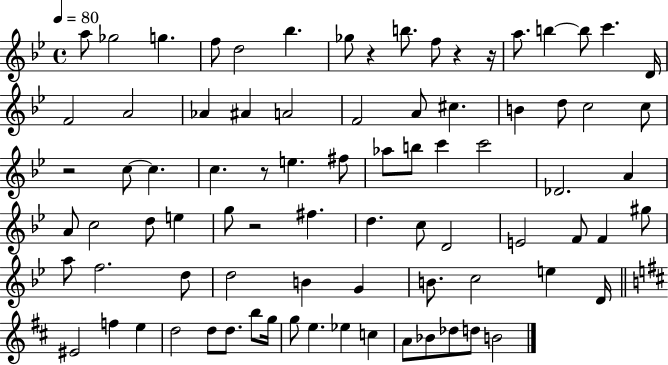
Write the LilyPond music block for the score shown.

{
  \clef treble
  \time 4/4
  \defaultTimeSignature
  \key bes \major
  \tempo 4 = 80
  a''8 ges''2 g''4. | f''8 d''2 bes''4. | ges''8 r4 b''8. f''8 r4 r16 | a''8. b''4~ b''8 c'''4. d'16 | \break f'2 a'2 | aes'4 ais'4 a'2 | f'2 a'8 cis''4. | b'4 d''8 c''2 c''8 | \break r2 c''8~ c''4. | c''4. r8 e''4. fis''8 | aes''8 b''8 c'''4 c'''2 | des'2. a'4 | \break a'8 c''2 d''8 e''4 | g''8 r2 fis''4. | d''4. c''8 d'2 | e'2 f'8 f'4 gis''8 | \break a''8 f''2. d''8 | d''2 b'4 g'4 | b'8. c''2 e''4 d'16 | \bar "||" \break \key d \major eis'2 f''4 e''4 | d''2 d''8 d''8. b''8 g''16 | g''8 e''4. ees''4 c''4 | a'8 bes'8 des''8 d''8 b'2 | \break \bar "|."
}